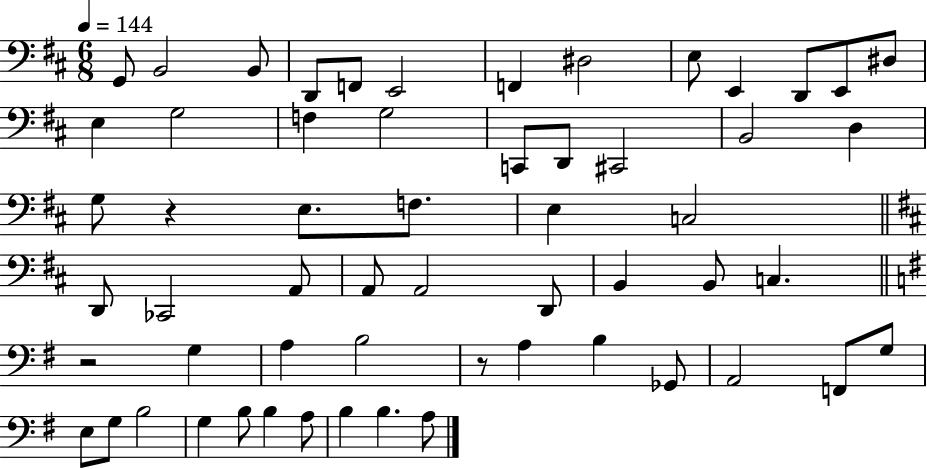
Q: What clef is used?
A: bass